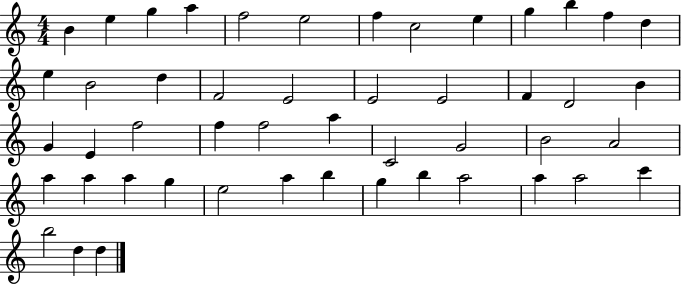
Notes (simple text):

B4/q E5/q G5/q A5/q F5/h E5/h F5/q C5/h E5/q G5/q B5/q F5/q D5/q E5/q B4/h D5/q F4/h E4/h E4/h E4/h F4/q D4/h B4/q G4/q E4/q F5/h F5/q F5/h A5/q C4/h G4/h B4/h A4/h A5/q A5/q A5/q G5/q E5/h A5/q B5/q G5/q B5/q A5/h A5/q A5/h C6/q B5/h D5/q D5/q